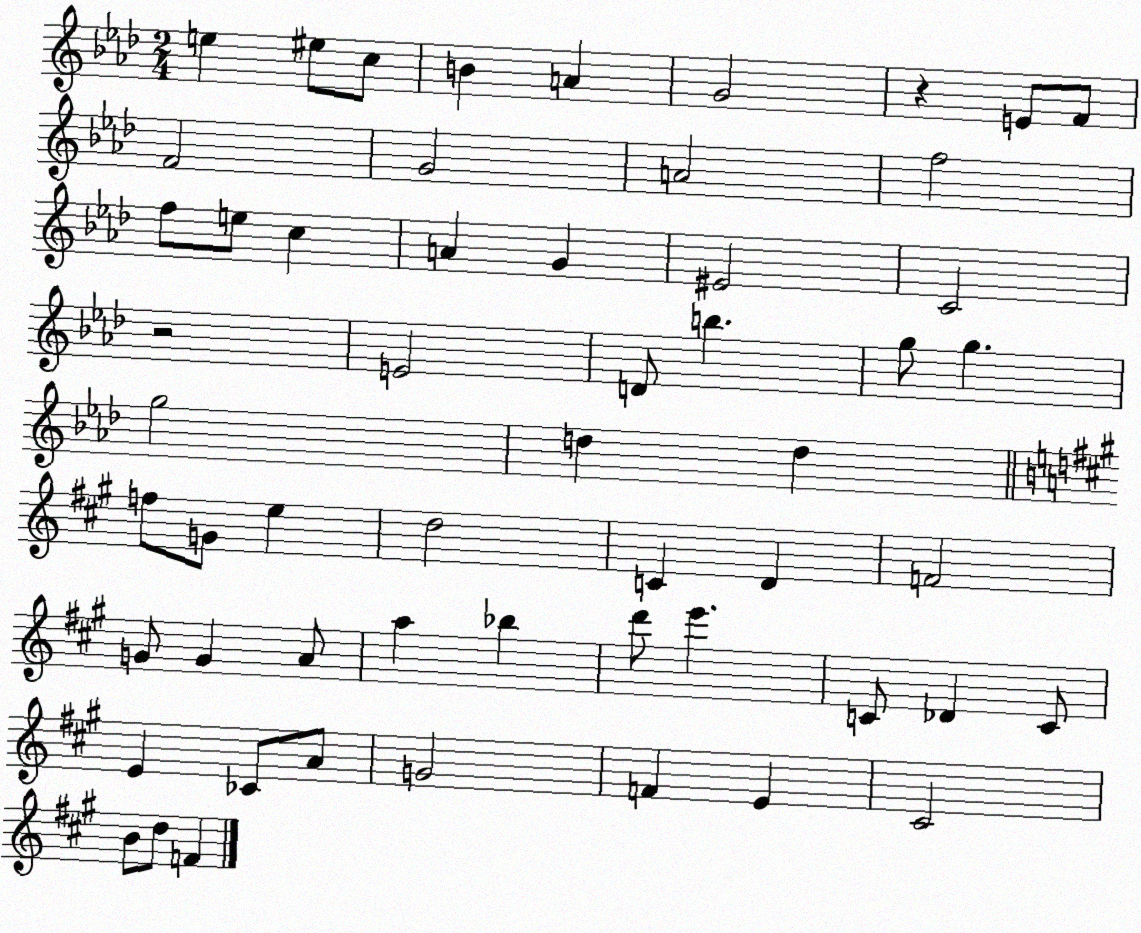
X:1
T:
M:2/4
L:1/8
K:Ab
=e2 ^e c | =B2 =A2 | G4 | z2 =E F |
F4 | G4 | =A4 | f4 |
f =e c2 | =A2 G2 | ^E4 | C4 |
z4 | =E4 | =D =b3 | g g3 |
g4 | =d2 =d2 ||
K:A
=f =G e2 | d4 | =C2 D2 | =F4 |
=G =G2 A | a2 _b2 | d' e'3 | =C _D2 =C |
E2 _C A | =G4 | =F2 E2 | C4 |
B d =F2 |]